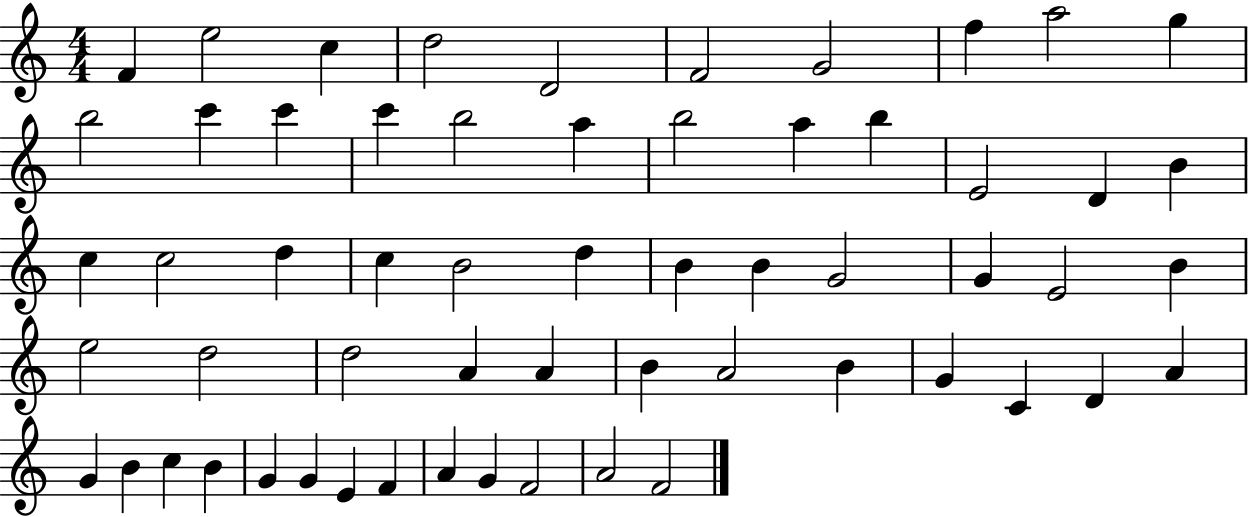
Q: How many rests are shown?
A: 0